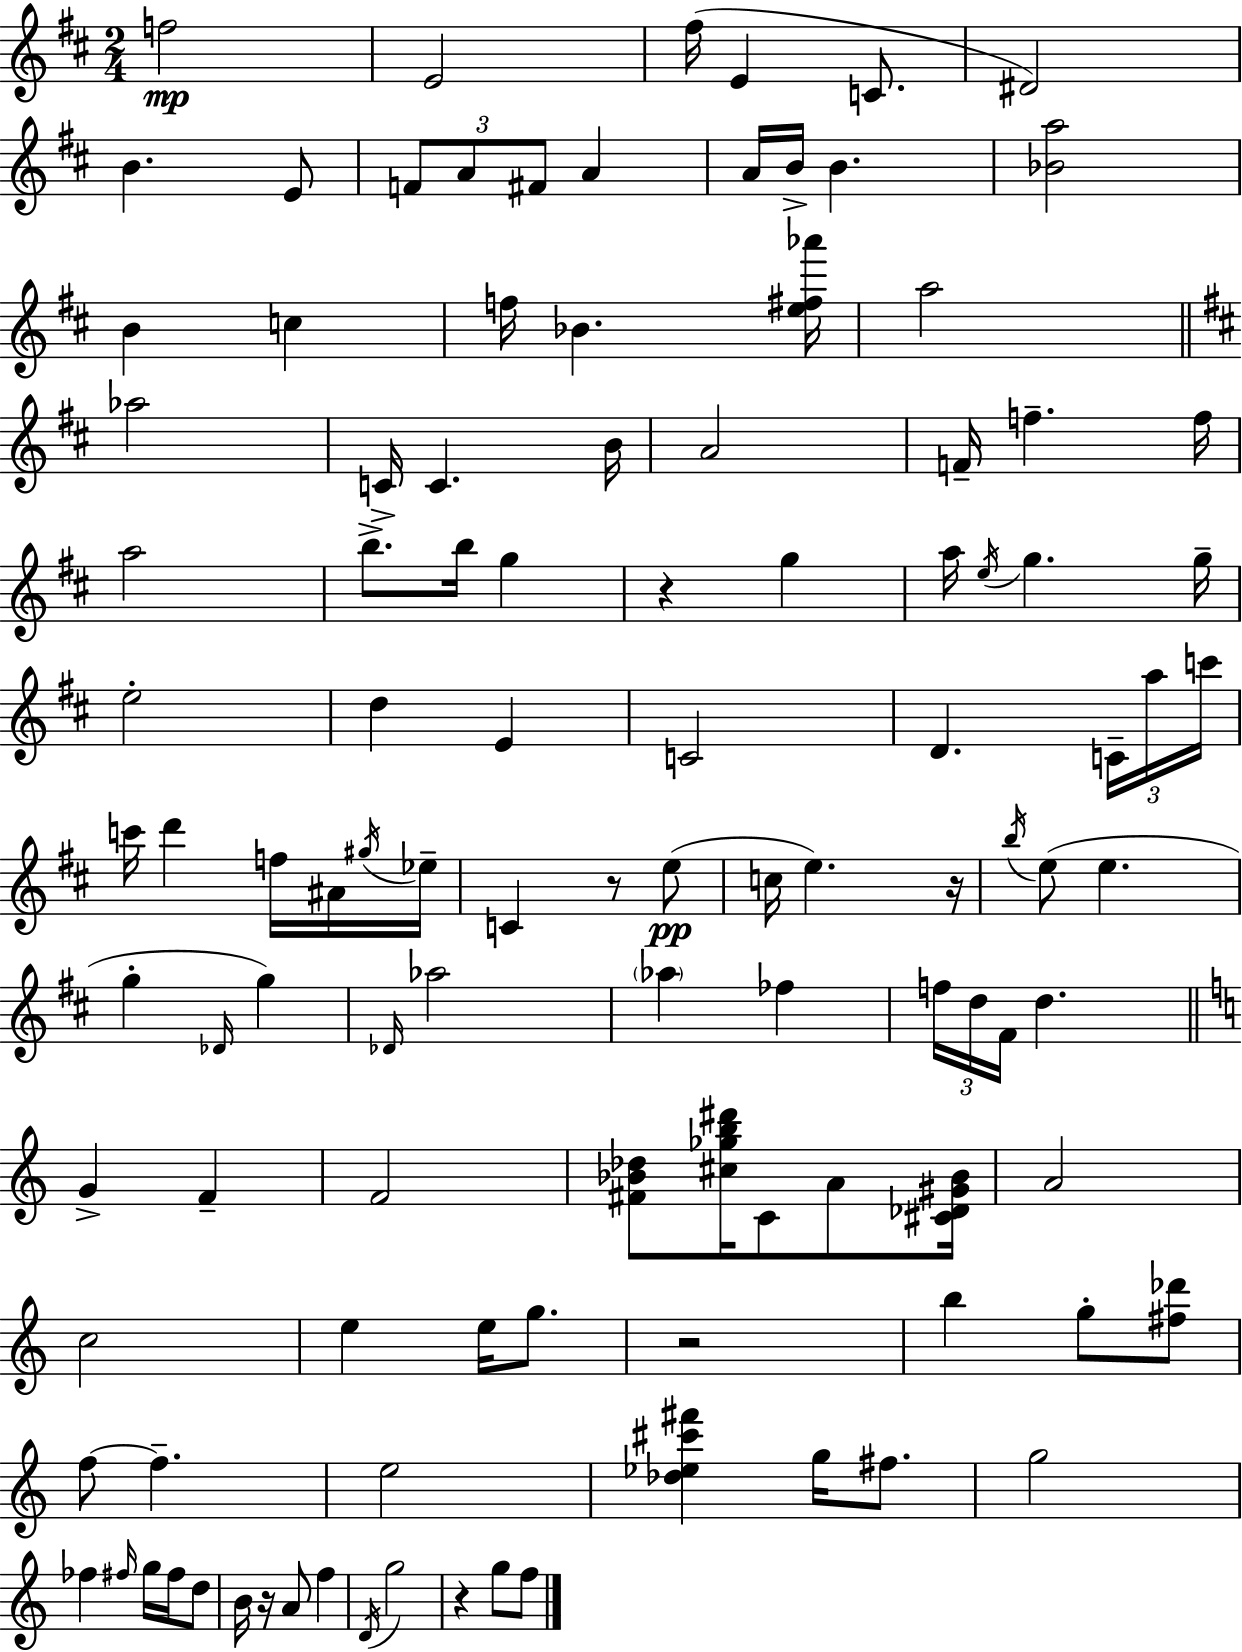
{
  \clef treble
  \numericTimeSignature
  \time 2/4
  \key d \major
  f''2\mp | e'2 | fis''16( e'4 c'8. | dis'2) | \break b'4. e'8 | \tuplet 3/2 { f'8 a'8 fis'8 } a'4 | a'16 b'16-> b'4. | <bes' a''>2 | \break b'4 c''4 | f''16 bes'4. <e'' fis'' aes'''>16 | a''2 | \bar "||" \break \key b \minor aes''2 | c'16-> c'4. b'16 | a'2 | f'16-- f''4.-- f''16 | \break a''2 | b''8.-> b''16 g''4 | r4 g''4 | a''16 \acciaccatura { e''16 } g''4. g''16-- | \break e''2-. | d''4 e'4 | c'2 | d'4. \tuplet 3/2 { c'16-- a''16 c'''16 } | \break c'''16 d'''4 f''16 ais'16 \acciaccatura { gis''16 } ees''16-- | c'4 r8 e''8(\pp | c''16 e''4.) r16 | \acciaccatura { b''16 }( e''8 e''4. | \break g''4-. \grace { des'16 }) g''4 | \grace { des'16 } aes''2 | \parenthesize aes''4 fes''4 | \tuplet 3/2 { f''16 d''16 fis'16 } d''4. | \break \bar "||" \break \key c \major g'4-> f'4-- | f'2 | <fis' bes' des''>8 <cis'' ges'' b'' dis'''>16 c'8 a'8 <cis' des' gis' bes'>16 | a'2 | \break c''2 | e''4 e''16 g''8. | r2 | b''4 g''8-. <fis'' des'''>8 | \break f''8~ f''4.-- | e''2 | <des'' ees'' cis''' fis'''>4 g''16 fis''8. | g''2 | \break fes''4 \grace { fis''16 } g''16 fis''16 d''8 | b'16 r16 a'8 f''4 | \acciaccatura { d'16 } g''2 | r4 g''8 f''8 | \break \bar "|."
}